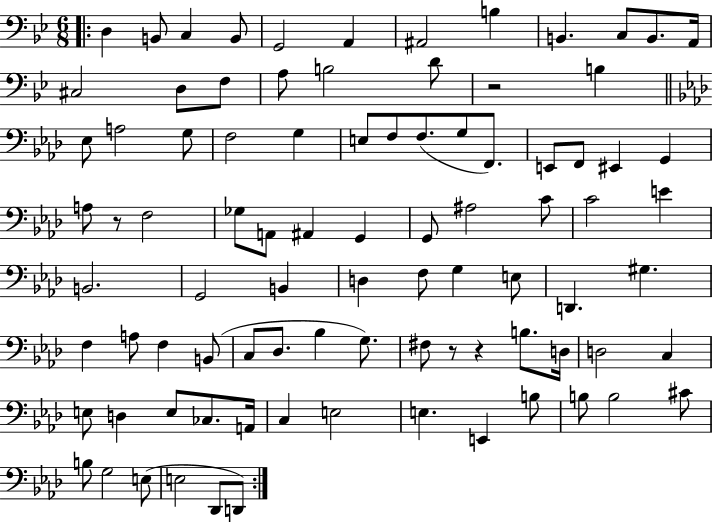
X:1
T:
M:6/8
L:1/8
K:Bb clef=bass
|: D,2 =B,, C,2 =B,, | G,,4 A,,2 | ^A,,4 =B,2 | =B,,3 C, =B,,3/2 A,,/2 |
^C,4 D, F, | A, =B,4 D | z4 =B,2 ||
K:Fm clef=bass
E, =A,4 G, | F,4 G,2 | =E, F, (F,3/2 G, F,,3/2) | =E,, F,, ^E,,2 G,,2 |
=A, z F,4 | _G, =A,, ^A,,2 =G,,2 | G,, ^A,4 C | C4 =E2 |
=B,,6 | G,,4 =B,,2 | =D,2 F, G,2 =E, | =D,,3 ^G,3 |
F,2 =A, F,2 (=B,, | C, D,3/2 B,2 G,3/2) | ^F, z z2 =B,3/2 =D,/2 | =D,4 C,2 |
=E, =D,2 =E, _C,3/2 =A,,/2 | C,2 =E,4 | =E,3 =E,,2 =B, | =B, =B,4 ^C |
=B, G,4 (=E, | =E,4 D,, =D,,) :|